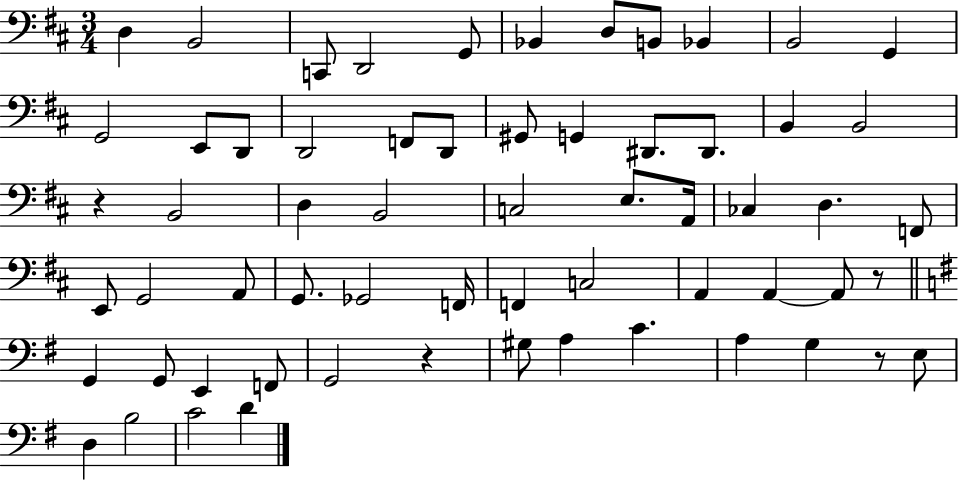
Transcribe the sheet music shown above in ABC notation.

X:1
T:
M:3/4
L:1/8
K:D clef=bass
D,2 B,,4 | =C,, D,,4 G,, | _B,,2 D, =B,, _B,,2 | B,,4 G,,2 |
G,,4 E,, D,, | D,,4 =F,, D,, | ^G,, =G,,2 ^D,,3/2 ^D,,3/2 | B,,2 B,,4 |
z2 B,,4 | D,2 B,,4 | =C,4 E,3/2 A,,/2 | _C,2 D,3 =F,, |
E,, G,,4 A,, | G,,3/2 _G,,4 =F,,/2 | =F,,2 =C,4 | A,,2 A,,2- A,, z ||
K:G clef=bass
G,,2 G,, E,,2 =F,, | G,,4 z2 | ^G, A,2 C3 | A,2 G,2 z E, |
D,2 B,4 | C4 D2 |]